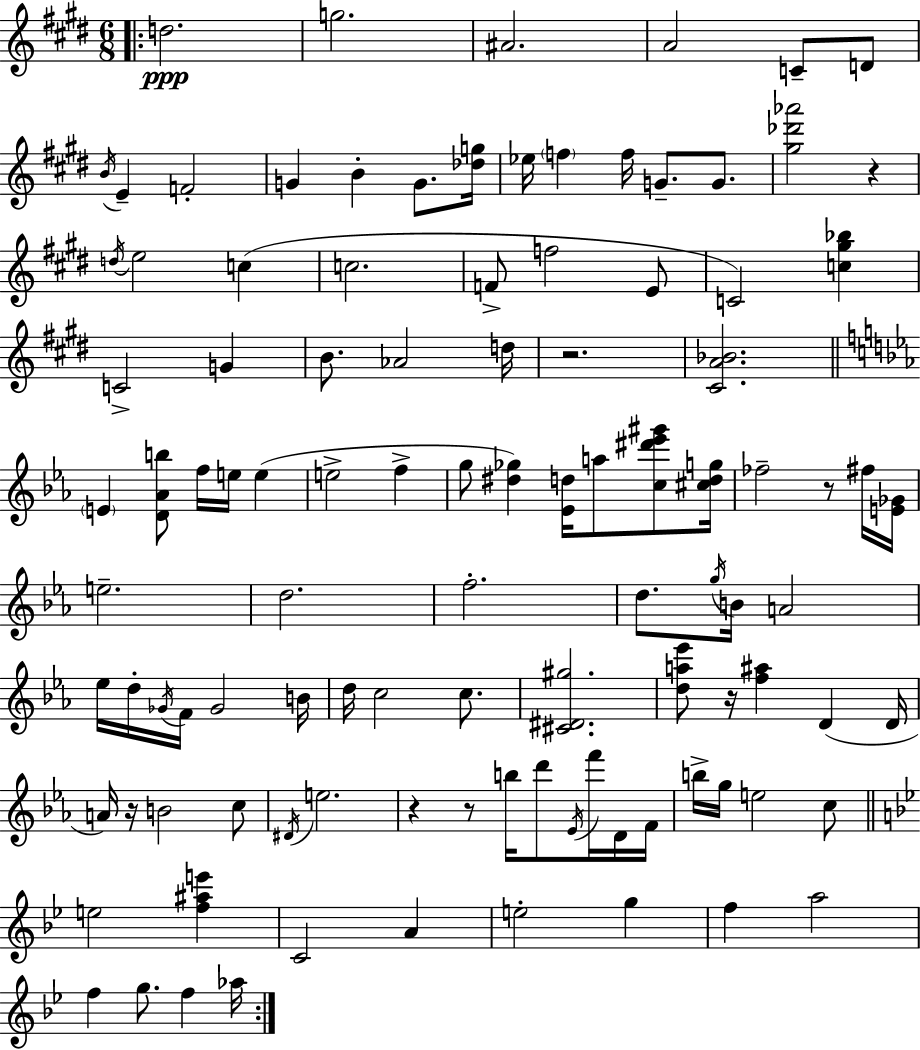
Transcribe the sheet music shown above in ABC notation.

X:1
T:
M:6/8
L:1/8
K:E
|: !ppp!=d6 | =g6 | ^A6 | A4 !tenuto!=C =D |
{/B/2} !tenuto!E2 .=F4 | =G2 .B2 =G3/2 [_d=g]/2 | _e/2 =f2 =f/2 !tenuto!=G3/2 =G3/2 | [g_d'_a']4 z2 |
{/=d/2} e4 (=c2 | =c6 | !accent!=F =f4 E | =C4) [=cg_b]2 |
!accent!=C4 =G2 | B3/2 _A4 =d/2 | z6 | [CA_B]6 ||
K:Cm
=E2 [DA=b] f/2 =e/2 (=e2 | !accent!=e4 !accent!f2 | g [^d_g]2) [E=d]/2 =a [c^d'e'^g'] [^c=d=g]/2 | !tenuto!_f4 z ^f/2 [=E_G]/2 |
!tenuto!=e6 | d6 | .f6 | d3/2 {/g/2} =B/2 =A4 |
e/2 .d/2 {/_G/2} F/2 _G4 =B/2 | d/2 c4 c3/2 | [^C^D^g]6 | [d=ae'] z/2 [f^a]2 (D2 D/2 |
=A/2) z/2 =B4 c | {/^D/2} =e6 | z2 z =b/2 d' {/E/2} f'/2 D/2 F/2 | !accent!=b/2 g/2 =e4 c ||
K:Bb
=e4 [f^a=e']2 | C4 A2 | .=e4 g2 | f2 a4 |
f2 g3/2 f2 _a/2 :|